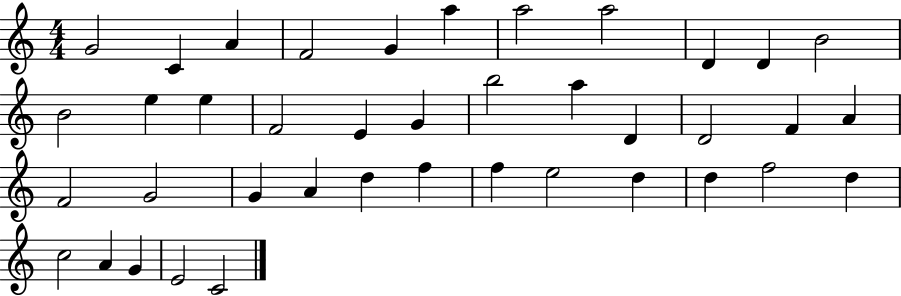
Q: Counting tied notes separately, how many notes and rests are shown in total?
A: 40